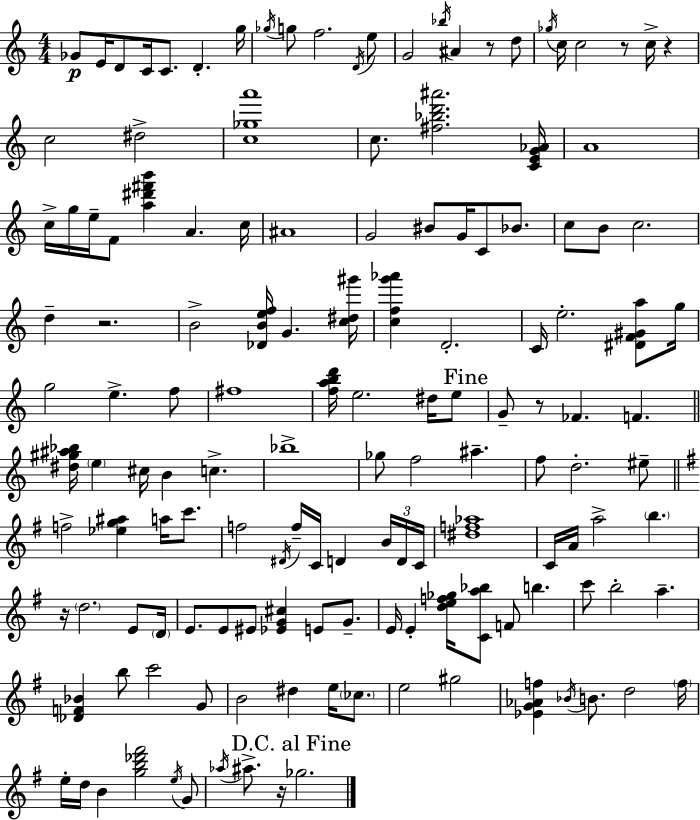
{
  \clef treble
  \numericTimeSignature
  \time 4/4
  \key a \minor
  ges'8\p e'16 d'8 c'16 c'8. d'4.-. g''16 | \acciaccatura { ges''16 } g''8 f''2. \acciaccatura { d'16 } e''8 | g'2 \acciaccatura { bes''16 } ais'4 r8 d''8 | \acciaccatura { ges''16 } c''16 c''2 r8 c''16-> r4 | \break c''2 dis''2-> | <c'' ges'' a'''>1 | c''8. <fis'' bes'' d''' ais'''>2. <c' e' g' aes'>16 | a'1 | \break c''16-> g''16 e''16-- f'8 <a'' dis''' fis''' b'''>4 a'4. c''16 | ais'1 | g'2 bis'8 g'16 c'8 bes'8. | c''8 b'8 c''2. | \break d''4-- r2. | b'2-> <des' b' e'' f''>16 g'4. <c'' dis'' gis'''>16 | <c'' f'' g''' aes'''>4 d'2.-. | c'16 e''2.-. <dis' f' gis' a''>8 g''16 | \break g''2 e''4.-> f''8 | fis''1 | <f'' a'' b'' d'''>16 e''2. dis''16 e''8 | \once \override Score.RehearsalMark.break-visibility = #begin-of-line-invisible \once \override Score.RehearsalMark.self-alignment-X = #RIGHT \mark "Fine" g'8-- r8 fes'4. f'4. | \break \bar "||" \break \key a \minor <dis'' gis'' ais'' bes''>16 \parenthesize e''4 cis''16 b'4 c''4.-> | bes''1-> | ges''8 f''2 ais''4.-- | f''8 d''2.-. eis''8-- | \break \bar "||" \break \key g \major f''2-> <ees'' g'' ais''>4 a''16 c'''8. | f''2 \acciaccatura { dis'16 } f''16-- c'16 d'4 \tuplet 3/2 { b'16 d'16 c'16 } | <dis'' f'' aes''>1 | c'16 a'16 a''2-> \parenthesize b''4. | \break r16 \parenthesize d''2. e'8 \parenthesize d'16 | e'8. e'8 eis'8 <ees' g' cis''>4 e'8 g'8.-- | e'16 e'4-. <d'' e'' f'' ges''>16 <c' a'' bes''>8 f'8 b''4. | c'''8 b''2-. a''4.-- | \break <des' f' bes'>4 b''8 c'''2 g'8 | b'2 dis''4 e''16 \parenthesize ces''8. | e''2 gis''2 | <ees' g' aes' f''>4 \acciaccatura { bes'16 } b'8. d''2 \parenthesize f''16 | \break e''16-. d''16 b'4 <g'' b'' des''' fis'''>2 \acciaccatura { e''16 } g'8 | \acciaccatura { aes''16 } ais''8.-> r16 ges''2. | \once \override Score.RehearsalMark.break-visibility = #begin-of-line-invisible \once \override Score.RehearsalMark.self-alignment-X = #RIGHT \mark "D.C. al Fine" \bar "|."
}